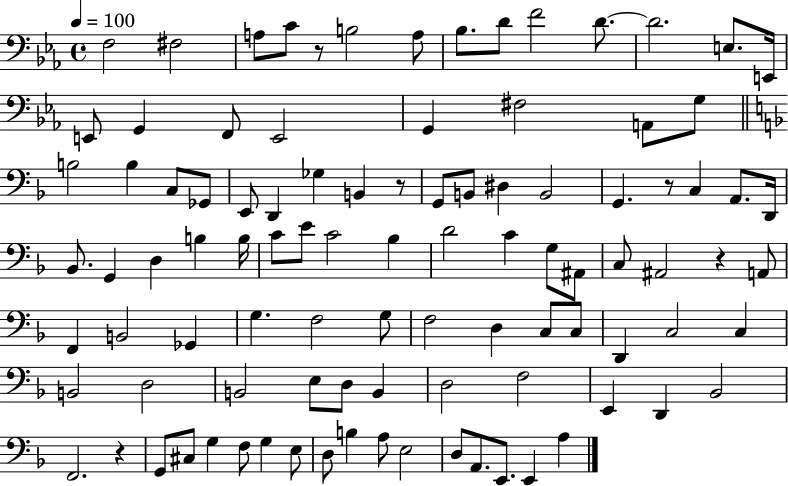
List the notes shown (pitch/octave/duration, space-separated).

F3/h F#3/h A3/e C4/e R/e B3/h A3/e Bb3/e. D4/e F4/h D4/e. D4/h. E3/e. E2/s E2/e G2/q F2/e E2/h G2/q F#3/h A2/e G3/e B3/h B3/q C3/e Gb2/e E2/e D2/q Gb3/q B2/q R/e G2/e B2/e D#3/q B2/h G2/q. R/e C3/q A2/e. D2/s Bb2/e. G2/q D3/q B3/q B3/s C4/e E4/e C4/h Bb3/q D4/h C4/q G3/e A#2/e C3/e A#2/h R/q A2/e F2/q B2/h Gb2/q G3/q. F3/h G3/e F3/h D3/q C3/e C3/e D2/q C3/h C3/q B2/h D3/h B2/h E3/e D3/e B2/q D3/h F3/h E2/q D2/q Bb2/h F2/h. R/q G2/e C#3/e G3/q F3/e G3/q E3/e D3/e B3/q A3/e E3/h D3/e A2/e. E2/e. E2/q A3/q